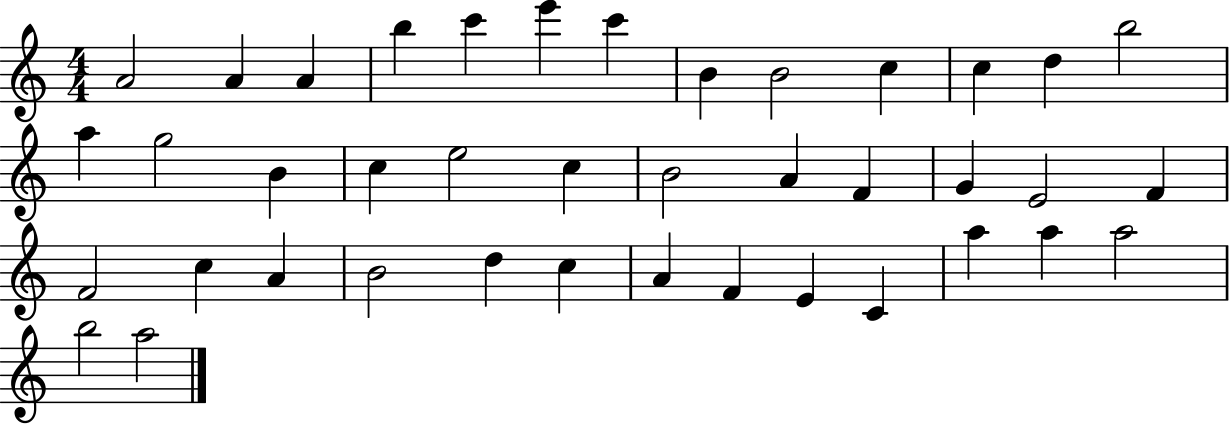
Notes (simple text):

A4/h A4/q A4/q B5/q C6/q E6/q C6/q B4/q B4/h C5/q C5/q D5/q B5/h A5/q G5/h B4/q C5/q E5/h C5/q B4/h A4/q F4/q G4/q E4/h F4/q F4/h C5/q A4/q B4/h D5/q C5/q A4/q F4/q E4/q C4/q A5/q A5/q A5/h B5/h A5/h